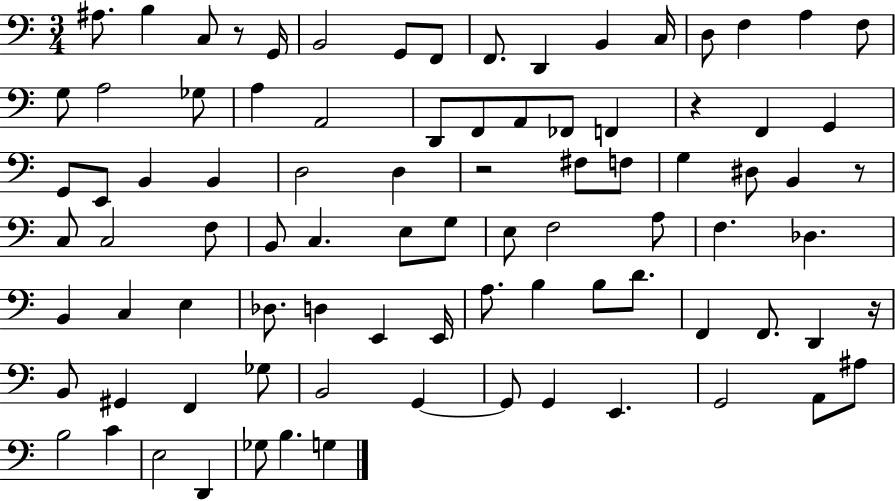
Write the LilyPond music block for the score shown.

{
  \clef bass
  \numericTimeSignature
  \time 3/4
  \key c \major
  ais8. b4 c8 r8 g,16 | b,2 g,8 f,8 | f,8. d,4 b,4 c16 | d8 f4 a4 f8 | \break g8 a2 ges8 | a4 a,2 | d,8 f,8 a,8 fes,8 f,4 | r4 f,4 g,4 | \break g,8 e,8 b,4 b,4 | d2 d4 | r2 fis8 f8 | g4 dis8 b,4 r8 | \break c8 c2 f8 | b,8 c4. e8 g8 | e8 f2 a8 | f4. des4. | \break b,4 c4 e4 | des8. d4 e,4 e,16 | a8. b4 b8 d'8. | f,4 f,8. d,4 r16 | \break b,8 gis,4 f,4 ges8 | b,2 g,4~ | g,8 g,4 e,4. | g,2 a,8 ais8 | \break b2 c'4 | e2 d,4 | ges8 b4. g4 | \bar "|."
}